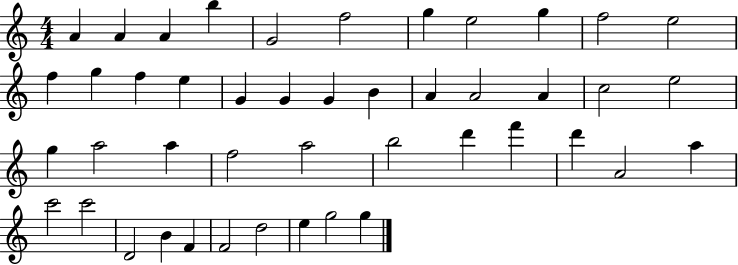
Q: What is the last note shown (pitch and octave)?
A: G5